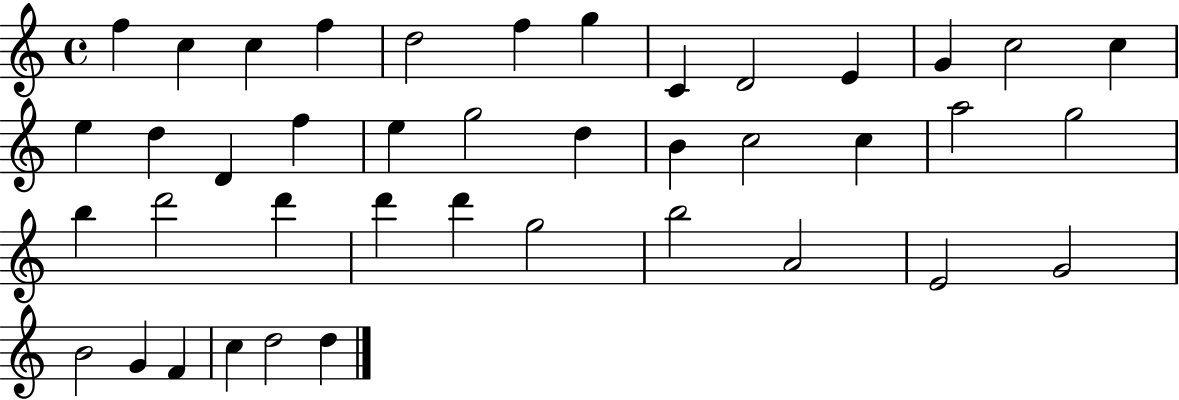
{
  \clef treble
  \time 4/4
  \defaultTimeSignature
  \key c \major
  f''4 c''4 c''4 f''4 | d''2 f''4 g''4 | c'4 d'2 e'4 | g'4 c''2 c''4 | \break e''4 d''4 d'4 f''4 | e''4 g''2 d''4 | b'4 c''2 c''4 | a''2 g''2 | \break b''4 d'''2 d'''4 | d'''4 d'''4 g''2 | b''2 a'2 | e'2 g'2 | \break b'2 g'4 f'4 | c''4 d''2 d''4 | \bar "|."
}